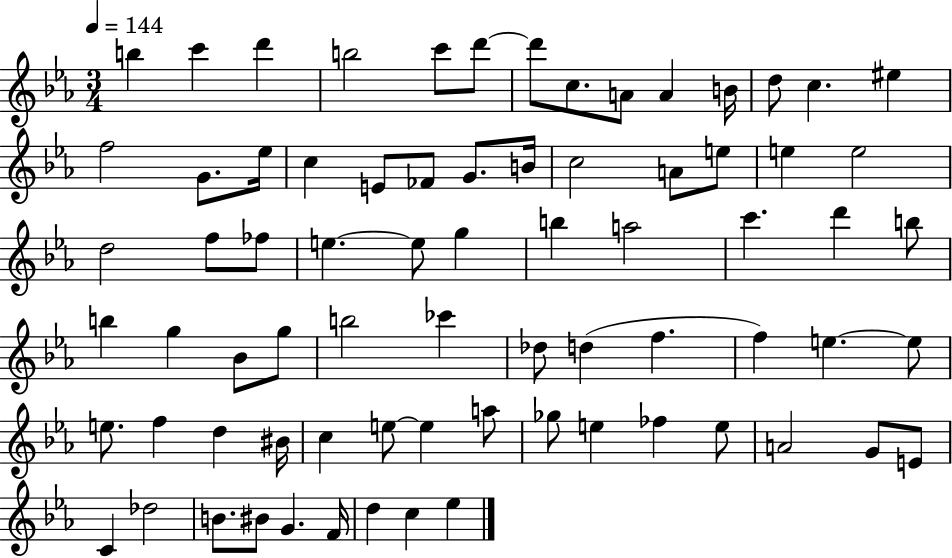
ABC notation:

X:1
T:
M:3/4
L:1/8
Q:1/4=144
K:Eb
=b2 c'2 d'2 | =b4 c' d'- | d' c3/2 =A =A2 =B/2 | d c3 ^e2 |
f4 G3/2 e/2 | c2 =E _F G3/2 =B/2 | c4 =A =e | =e2 =e4 |
d4 f _f | =e3- =e g2 | =b2 =a4 | c'3 d'2 =b |
=b2 g2 _B g | =b4 _c'2 | _d (=d2 f3 | f2) =e3- =e |
=e3/2 f2 d2 ^B/2 | c2 =e- =e2 =a | _g =e2 _f2 =e | =A4 G =E |
C2 _d4 | =B3/2 ^B G3 F/2 | d2 c2 e2 |]